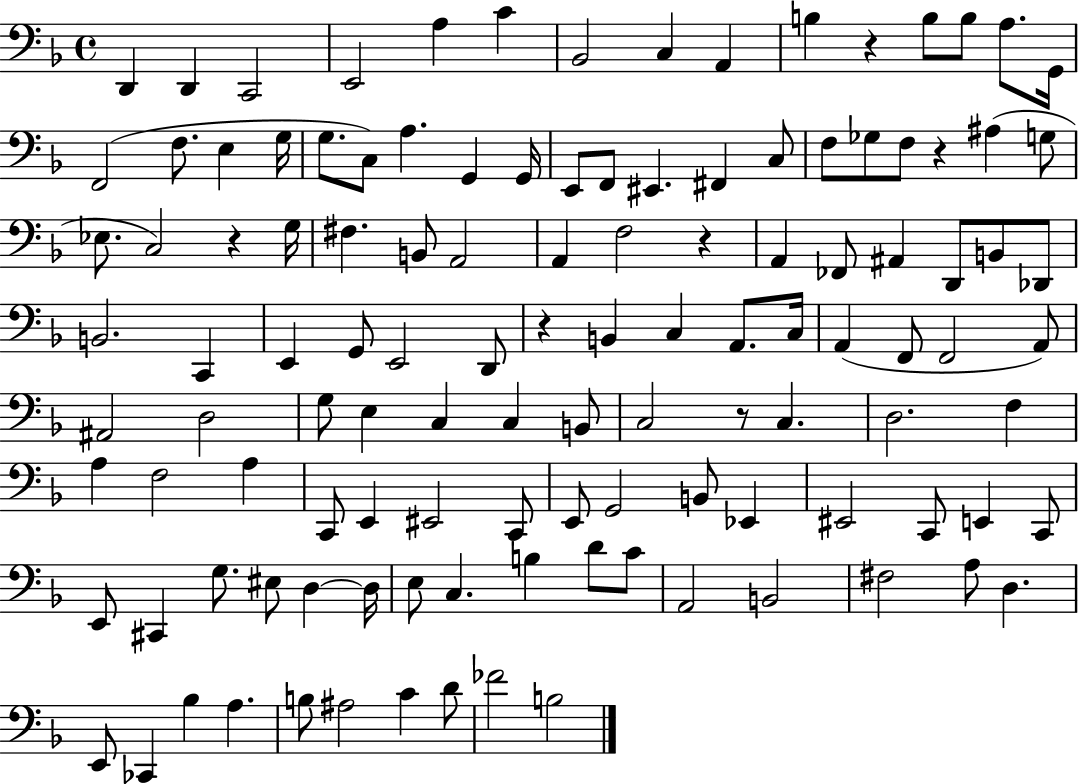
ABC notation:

X:1
T:
M:C
L:1/8
K:F clef=bass
D,,2 D,,2 C,,4 | E,,4 A,2 C2 | B,,4 C,2 A,,2 | =B,2 z2 =B, =B, A,3/2 G,,/2 |
(F,,4 F,3/2 E,2 G,/2 | G,3/2 C,) A,3 G,,2 G,,/2 | E,, F,, ^E,,3 ^F,,2 C, | F, _G, F, z2 (^A,2 =G, |
_E,3/2 C,4) z2 G,/2 | ^F,3 =B,, A,,4 | A,,2 F,4 z2 | A,,2 _F,, ^A,,2 D,, =B,, _D,, |
=B,,6 C,,2 | E,,2 G,, E,,4 D,, | z2 =B,,2 C,2 A,,3/2 C,/2 | (A,,2 F,, F,,4 A,,) |
^A,,4 D,4 | G, E,2 C,2 C,2 =B,, | C,4 z C,3 | D,6 F,2 |
A,2 F,4 A,2 | C,, E,,2 ^E,,4 C,, | E,, G,,4 =B,, _E,,2 | ^E,,4 C,, =E,,2 C,, |
E,, ^C,,2 G,3/2 ^E, D,2- D,/2 | E, C,3 =B,2 D C | A,,4 =B,,4 | ^F,4 A, D,3 |
E,, _C,,2 B,2 A,3 | =B, ^A,4 C2 D | _F4 =B,4 |]